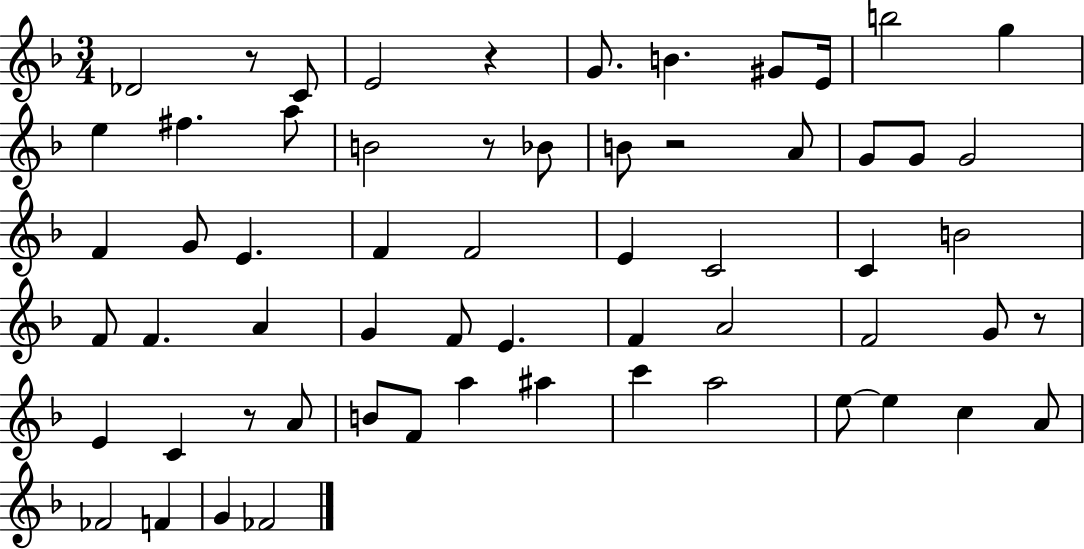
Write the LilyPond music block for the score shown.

{
  \clef treble
  \numericTimeSignature
  \time 3/4
  \key f \major
  des'2 r8 c'8 | e'2 r4 | g'8. b'4. gis'8 e'16 | b''2 g''4 | \break e''4 fis''4. a''8 | b'2 r8 bes'8 | b'8 r2 a'8 | g'8 g'8 g'2 | \break f'4 g'8 e'4. | f'4 f'2 | e'4 c'2 | c'4 b'2 | \break f'8 f'4. a'4 | g'4 f'8 e'4. | f'4 a'2 | f'2 g'8 r8 | \break e'4 c'4 r8 a'8 | b'8 f'8 a''4 ais''4 | c'''4 a''2 | e''8~ e''4 c''4 a'8 | \break fes'2 f'4 | g'4 fes'2 | \bar "|."
}